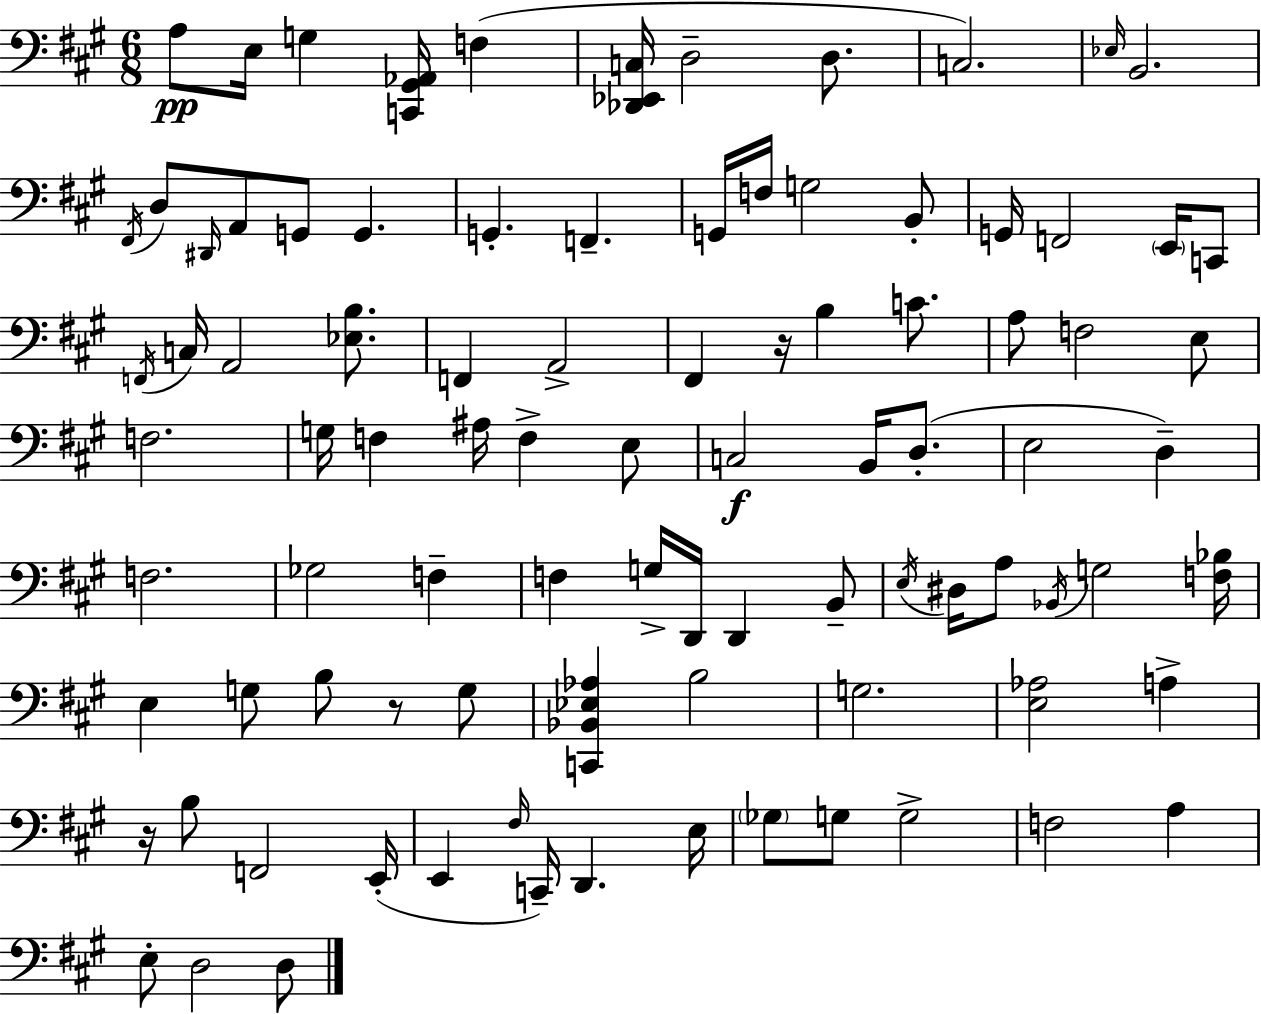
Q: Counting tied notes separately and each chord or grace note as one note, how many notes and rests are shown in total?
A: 92